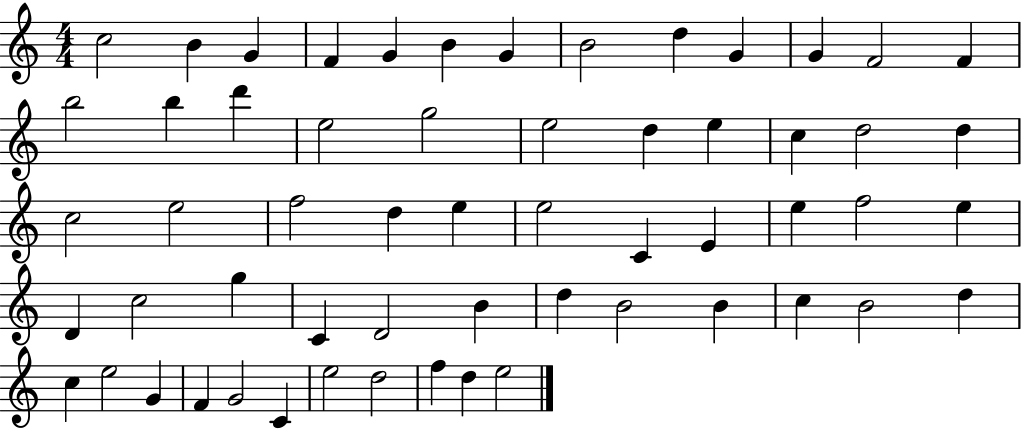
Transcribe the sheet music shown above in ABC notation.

X:1
T:
M:4/4
L:1/8
K:C
c4 B2 G2 | F2 G2 B2 G2 | B4 d2 G2 | G2 F4 F2 |
b4 b2 d'2 | e4 g4 | e4 d2 e2 | c2 d4 d2 |
c4 e4 | f4 d2 e2 | e4 C2 E2 | e2 f4 e2 |
D2 c4 g2 | C2 D4 B2 | d2 B4 B2 | c2 B4 d2 |
c2 e4 G2 | F2 G4 C2 | e4 d4 | f2 d2 e4 |]